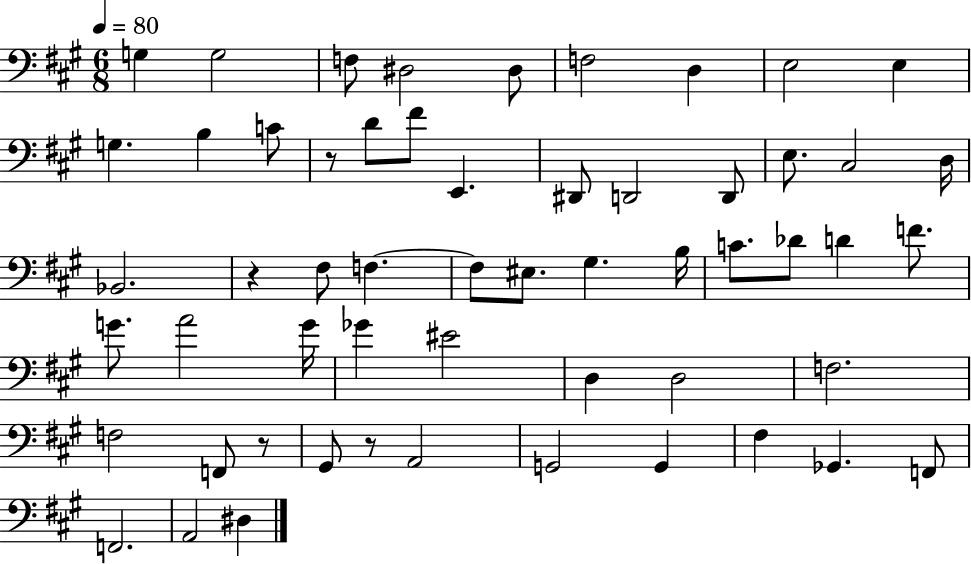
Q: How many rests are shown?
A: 4